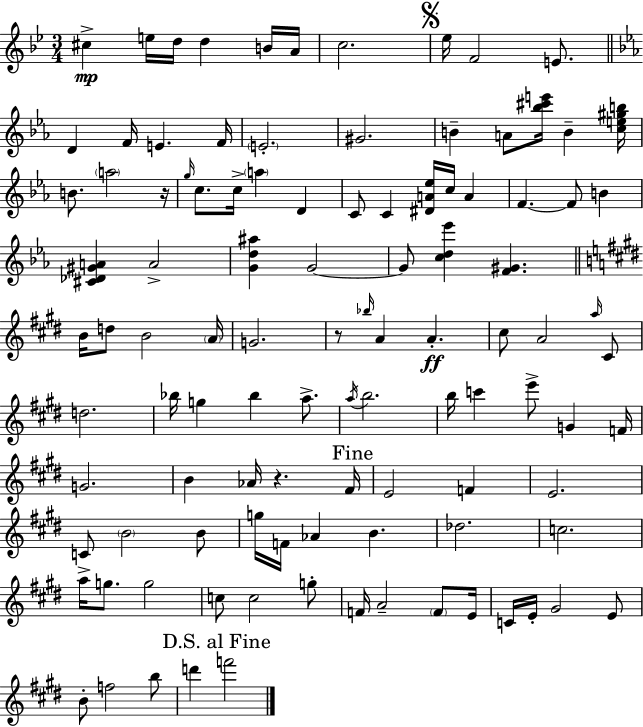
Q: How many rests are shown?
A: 3